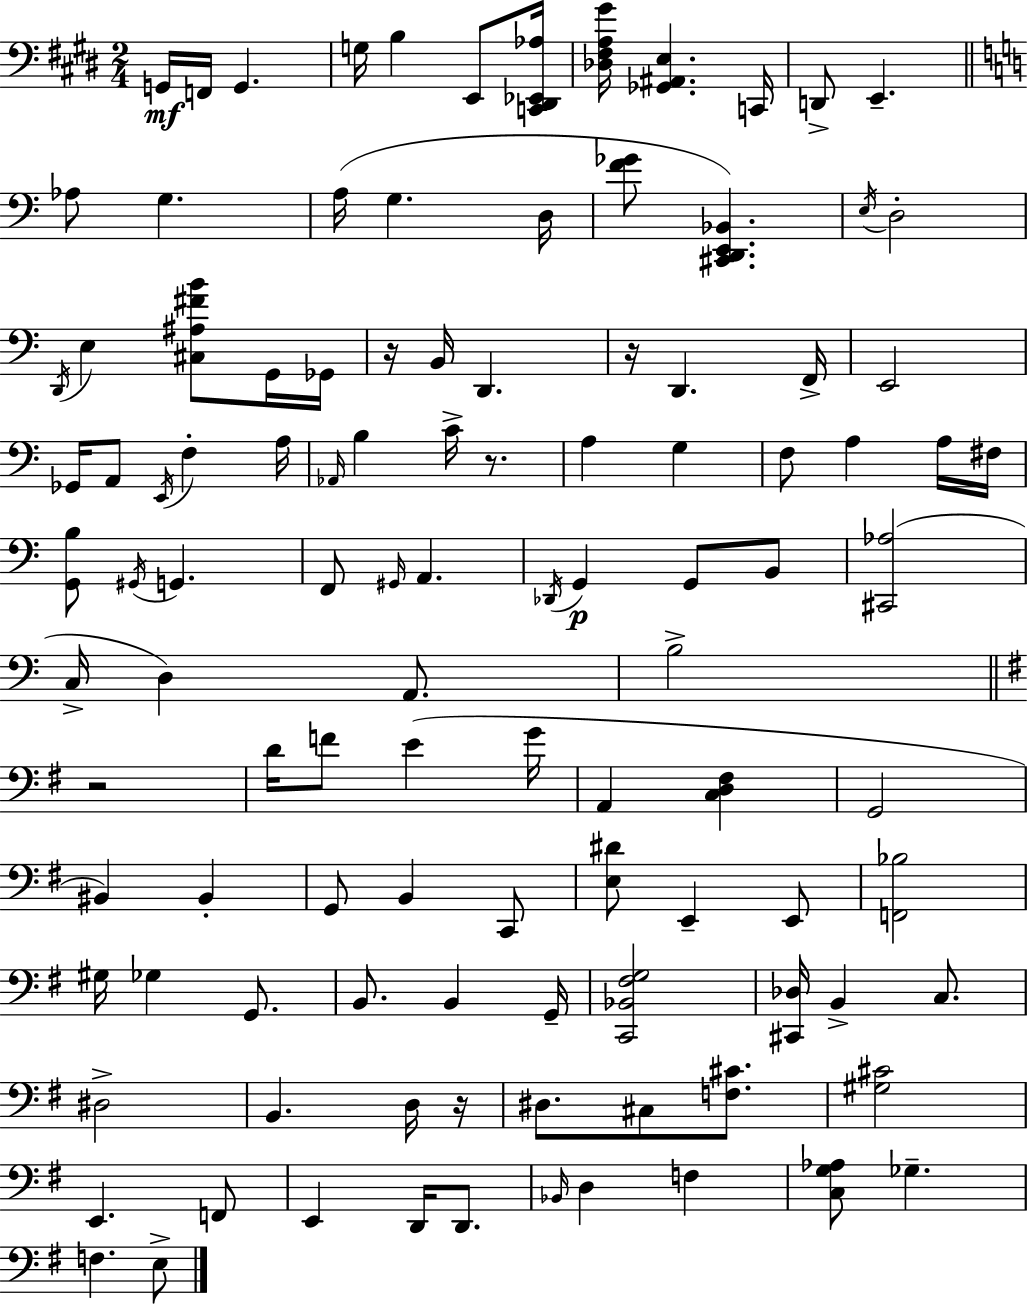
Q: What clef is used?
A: bass